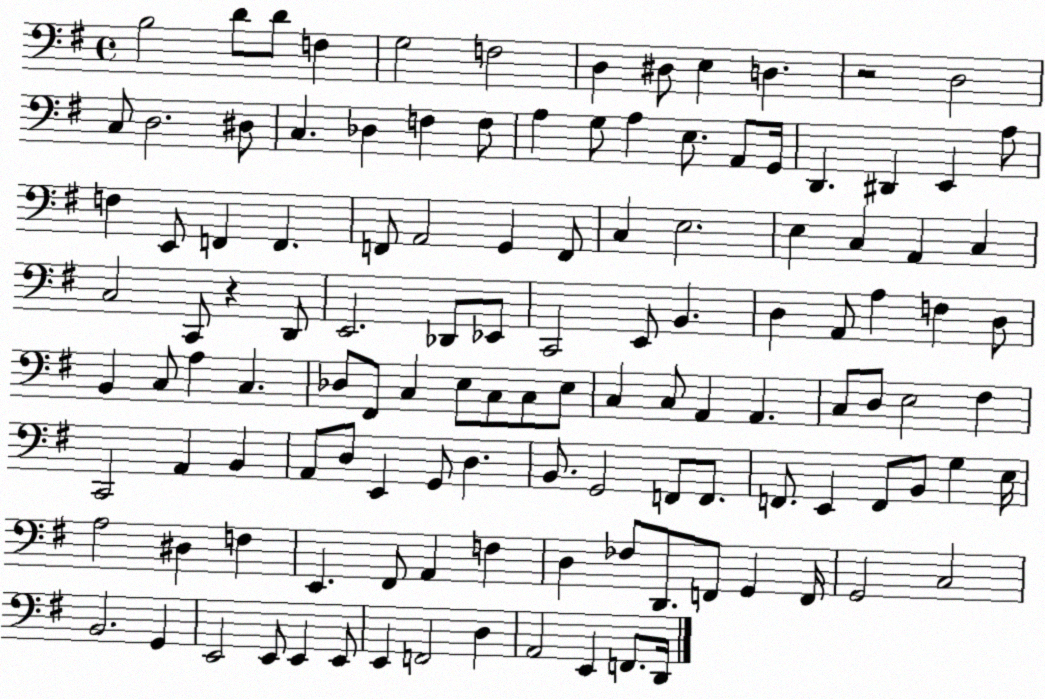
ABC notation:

X:1
T:
M:C
L:1/8
K:G clef=bass
B,4 D D =F,2 | G,4 =F,4 | D,2 ^D, E,2 =D,3 | z4 D,4 |
C, D,6 ^D, | C,3 _D,2 =F,2 =F, | A,2 G, A,2 E,3/2 A,, G,,/2 | D,,3 ^D,,2 E,,2 A, |
=F,2 E,, =F,,2 =F,,3 | =F,, A,,4 G,,2 =F,, | C,2 E,6 | E,2 C,2 A,,2 C,2 |
C,4 C,, z2 D,, | E,,6 _D,, _E,, | C,,4 E,, B,,3 | D,2 A,, A,2 =F,2 D, |
B,,2 C, A,2 C,3 | _D, F,, C,2 E, C, C, E, | C,2 C, A,,2 A,,3 | C, D, E,4 F,2 |
C,,4 A,,2 B,,2 | A,, D, E,,2 G,, D,3 | B,,3/2 G,,4 =F,, =F,,3/2 | =F,,3/2 E,,2 =F,, B,, G,2 E,/2 |
A,4 ^D,2 =F,2 | E,,3 F,, A,,2 =F,2 | D,2 _F, D,,3/2 =F,, G,,2 =F,,/2 | G,,4 C,4 |
B,,6 G,,2 | E,,4 E,, E,,2 E,, | E,,2 =F,,4 D,2 | A,,4 E,,2 =F,,3/2 D,,/2 |]